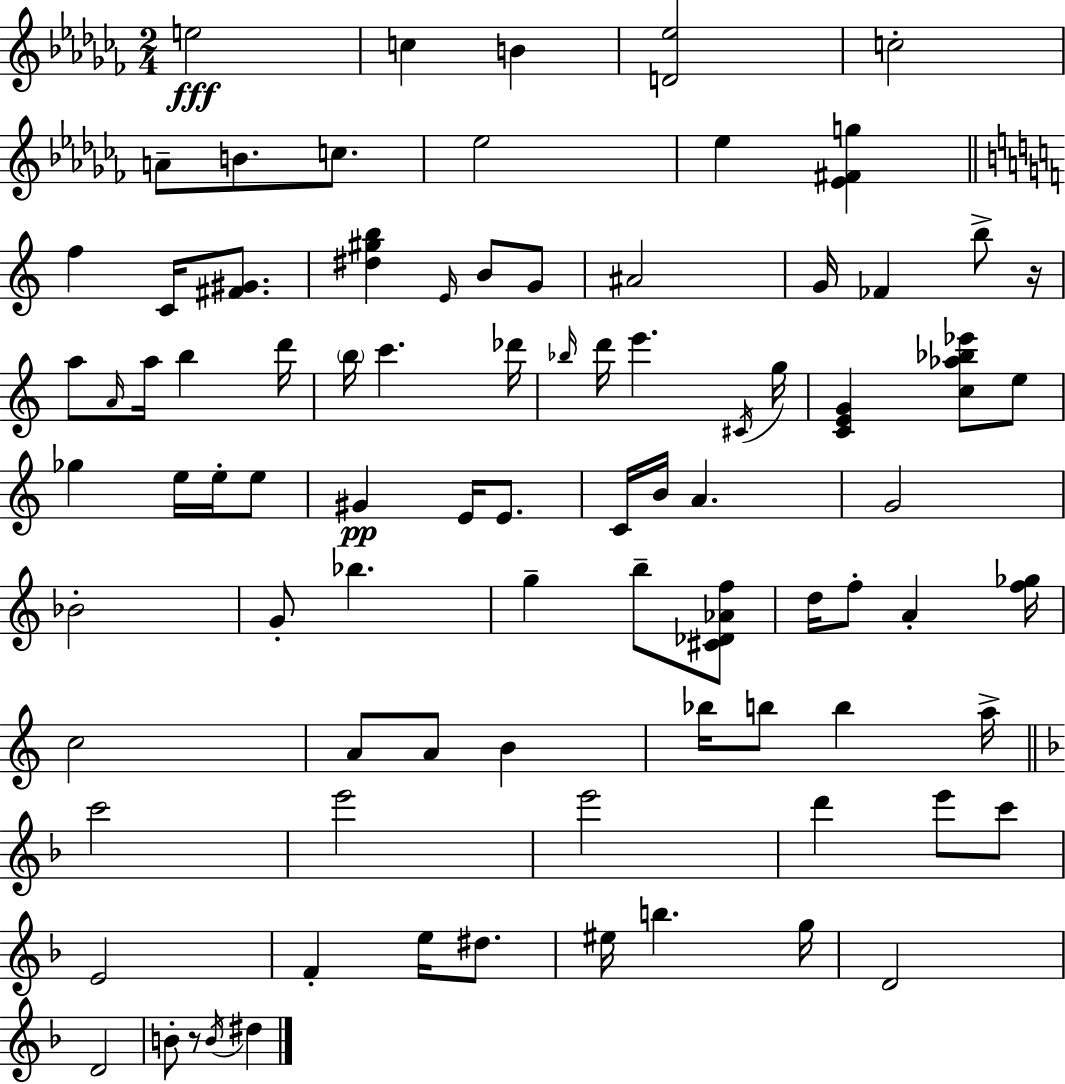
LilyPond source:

{
  \clef treble
  \numericTimeSignature
  \time 2/4
  \key aes \minor
  e''2\fff | c''4 b'4 | <d' ees''>2 | c''2-. | \break a'8-- b'8. c''8. | ees''2 | ees''4 <ees' fis' g''>4 | \bar "||" \break \key c \major f''4 c'16 <fis' gis'>8. | <dis'' gis'' b''>4 \grace { e'16 } b'8 g'8 | ais'2 | g'16 fes'4 b''8-> r16 | \break a''8 \grace { a'16 } a''16 b''4 d'''16 | \parenthesize b''16 c'''4. des'''16 | \grace { bes''16 } d'''16 e'''4. \acciaccatura { cis'16 } g''16 | <c' e' g'>4 <c'' aes'' bes'' ees'''>8 e''8 | \break ges''4 e''16 e''16-. e''8 | gis'4\pp e'16 e'8. | c'16 b'16 a'4. | g'2 | \break bes'2-. | g'8-. bes''4. | g''4-- b''8-- <cis' des' aes' f''>8 | d''16 f''8-. a'4-. <f'' ges''>16 | \break c''2 | a'8 a'8 b'4 | bes''16 b''8 b''4 a''16-> | \bar "||" \break \key d \minor c'''2 | e'''2 | e'''2 | d'''4 e'''8 c'''8 | \break e'2 | f'4-. e''16 dis''8. | eis''16 b''4. g''16 | d'2 | \break d'2 | b'8-. r8 \acciaccatura { b'16 } dis''4 | \bar "|."
}